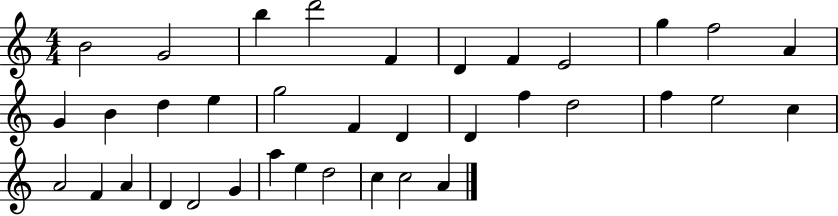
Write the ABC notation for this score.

X:1
T:
M:4/4
L:1/8
K:C
B4 G4 | b2 d'4 F2 | D2 F2 E4 | g2 f4 A2 |
G2 B2 d2 e2 | g4 F2 D2 | D2 f2 d4 | f2 e4 c2 |
A4 F2 A2 | D2 D4 G2 | a2 e2 d4 | c2 c4 A2 |]